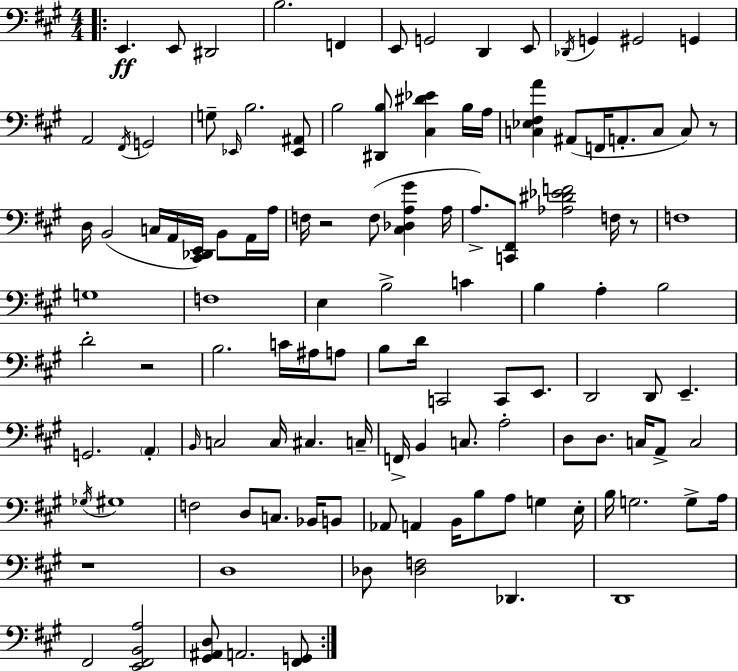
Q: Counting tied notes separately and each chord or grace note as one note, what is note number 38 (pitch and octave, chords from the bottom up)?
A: A2